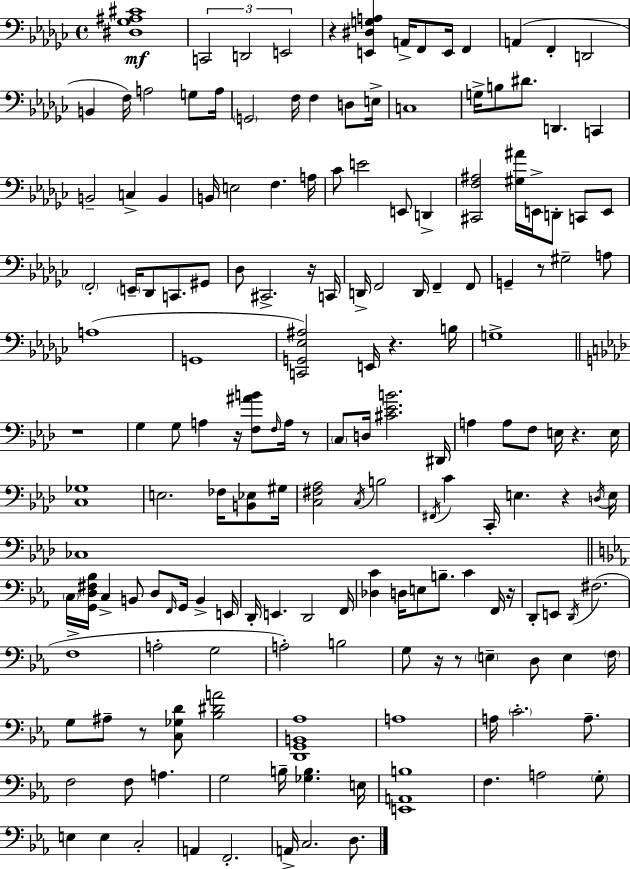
[D#3,Gb3,A#3,C#4]/w 3(C2/h D2/h E2/h) R/q [E2,D#3,G3,A3]/q A2/s F2/e E2/s F2/q A2/q F2/q D2/h B2/q F3/s A3/h G3/e A3/s G2/h F3/s F3/q D3/e E3/s C3/w G3/s B3/e D#4/e. D2/q. C2/q B2/h C3/q B2/q B2/s E3/h F3/q. A3/s Cb4/e E4/h E2/e D2/q [C#2,F3,A#3]/h [G#3,A#4]/s E2/s D2/e C2/e E2/e F2/h E2/s Db2/e C2/e. G#2/e Db3/e C#2/h. R/s C2/s D2/s F2/h D2/s F2/q F2/e G2/q R/e G#3/h A3/e A3/w G2/w [C2,G2,Eb3,A#3]/h E2/s R/q. B3/s G3/w R/w G3/q G3/e A3/q R/s [F3,A#4,B4]/e {F3/s} A3/s R/e C3/e D3/s [C#4,Eb4,B4]/h. D#2/s A3/q A3/e F3/e E3/s R/q. E3/s [C3,Gb3]/w E3/h. Fb3/s [B2,Eb3]/e G#3/s [C3,F#3,Ab3]/h {C3/s} B3/h {F#2/s} C4/q C2/s E3/q. R/q {D3/s} E3/s Cb3/w C3/s [G2,D3,F#3,Bb3]/s C3/q B2/e D3/e {F2/s} G2/s B2/q E2/s D2/s E2/q. D2/h F2/s [Db3,C4]/q D3/s E3/e B3/e. C4/q F2/s R/s D2/e E2/e {D2/s} F#3/h. F3/w A3/h G3/h A3/h B3/h G3/e R/s R/e E3/q D3/e E3/q F3/s G3/e A#3/e R/e [C3,Gb3,D4]/e [Bb3,D#4,A4]/h [D2,G2,B2,Ab3]/w A3/w A3/s C4/h. A3/e. F3/h F3/e A3/q. G3/h B3/s [Gb3,B3]/q. E3/s [E2,A2,B3]/w F3/q. A3/h G3/e E3/q E3/q C3/h A2/q F2/h. A2/s C3/h. D3/e.